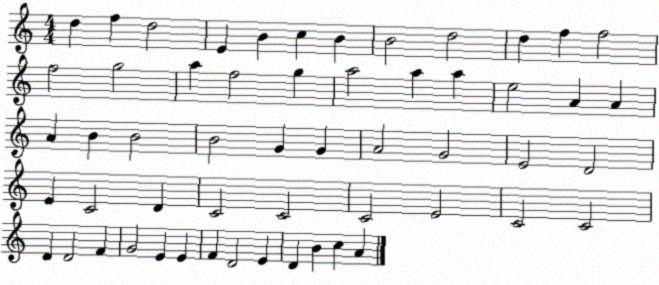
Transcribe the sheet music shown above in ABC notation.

X:1
T:
M:4/4
L:1/8
K:C
d2 f2 d4 | E2 B2 c2 B2 | B4 d4 | d2 f2 f4 |
f4 g4 | a2 f4 g2 | a4 a2 a2 | e4 A2 A2 |
A2 B2 B4 | B4 G2 G2 | A4 G4 | E4 D4 |
E2 C4 D2 | C4 C4 | C4 E4 | C4 C4 |
D2 D4 F2 | G4 E2 E2 | F2 D4 E2 | D2 B2 c2 A2 |]